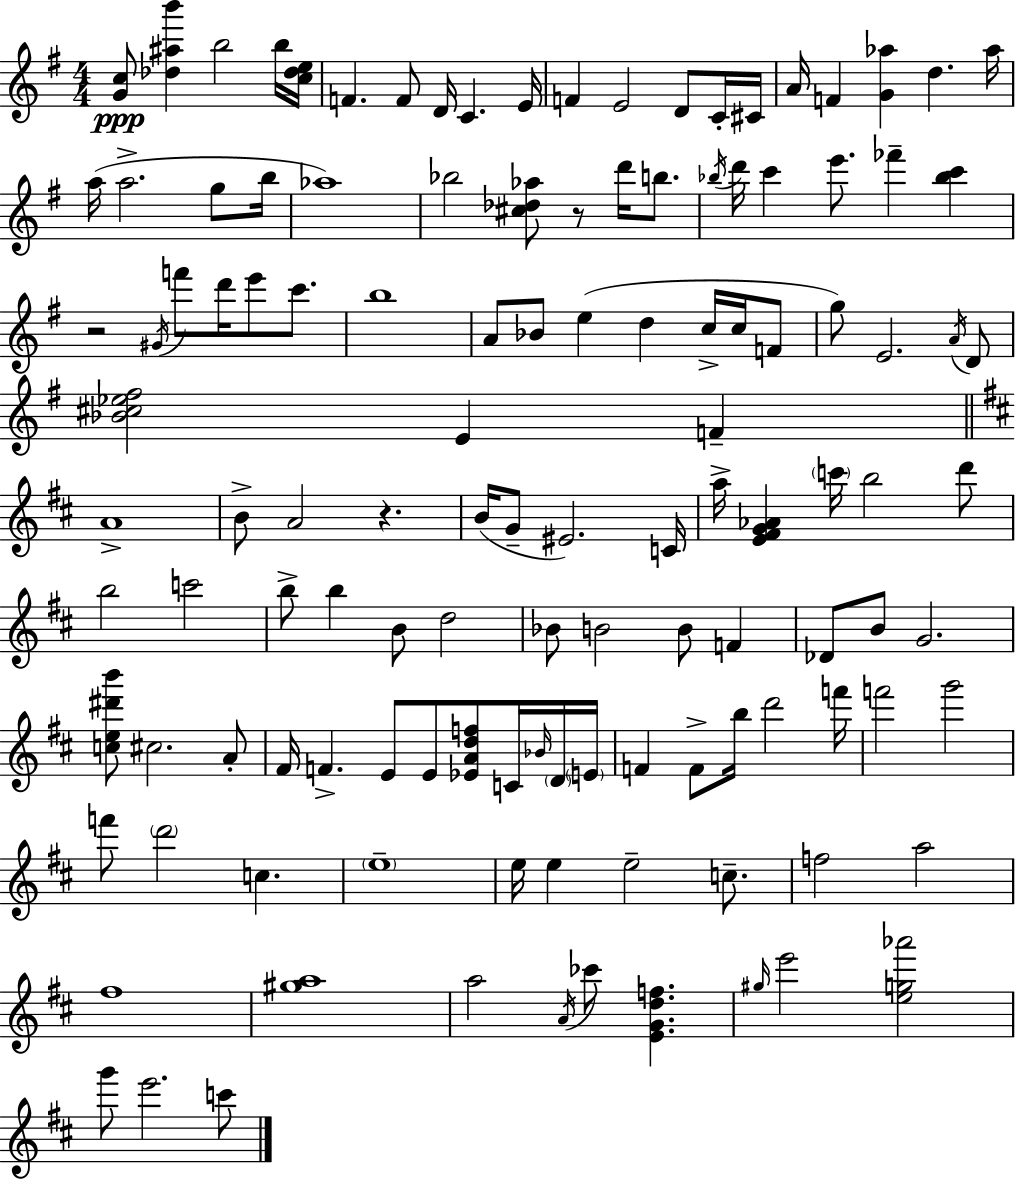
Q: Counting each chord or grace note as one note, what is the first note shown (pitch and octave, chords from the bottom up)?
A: [G4,C5]